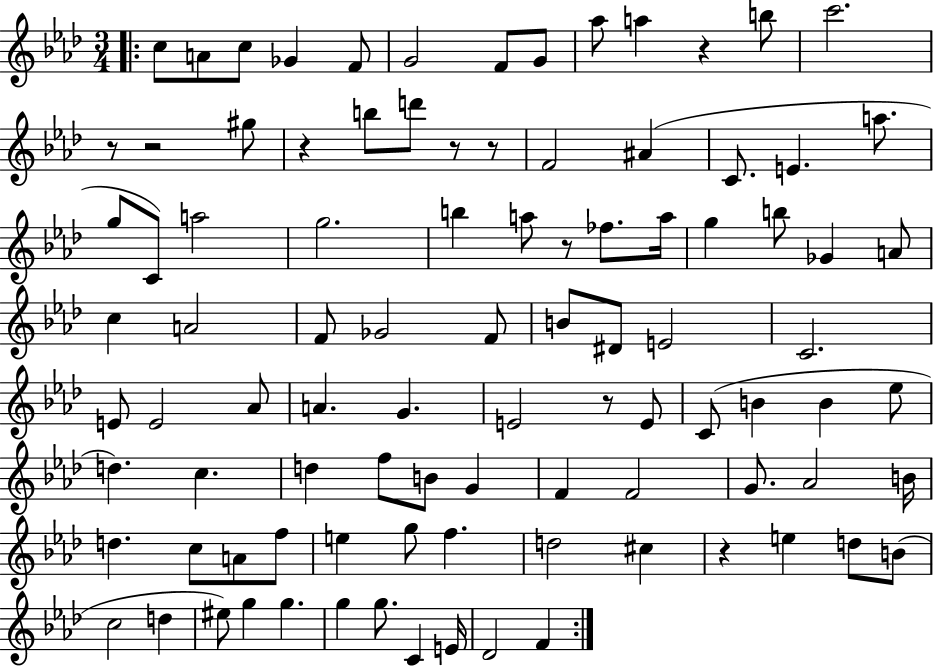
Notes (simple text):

C5/e A4/e C5/e Gb4/q F4/e G4/h F4/e G4/e Ab5/e A5/q R/q B5/e C6/h. R/e R/h G#5/e R/q B5/e D6/e R/e R/e F4/h A#4/q C4/e. E4/q. A5/e. G5/e C4/e A5/h G5/h. B5/q A5/e R/e Fb5/e. A5/s G5/q B5/e Gb4/q A4/e C5/q A4/h F4/e Gb4/h F4/e B4/e D#4/e E4/h C4/h. E4/e E4/h Ab4/e A4/q. G4/q. E4/h R/e E4/e C4/e B4/q B4/q Eb5/e D5/q. C5/q. D5/q F5/e B4/e G4/q F4/q F4/h G4/e. Ab4/h B4/s D5/q. C5/e A4/e F5/e E5/q G5/e F5/q. D5/h C#5/q R/q E5/q D5/e B4/e C5/h D5/q E#5/e G5/q G5/q. G5/q G5/e. C4/q E4/s Db4/h F4/q